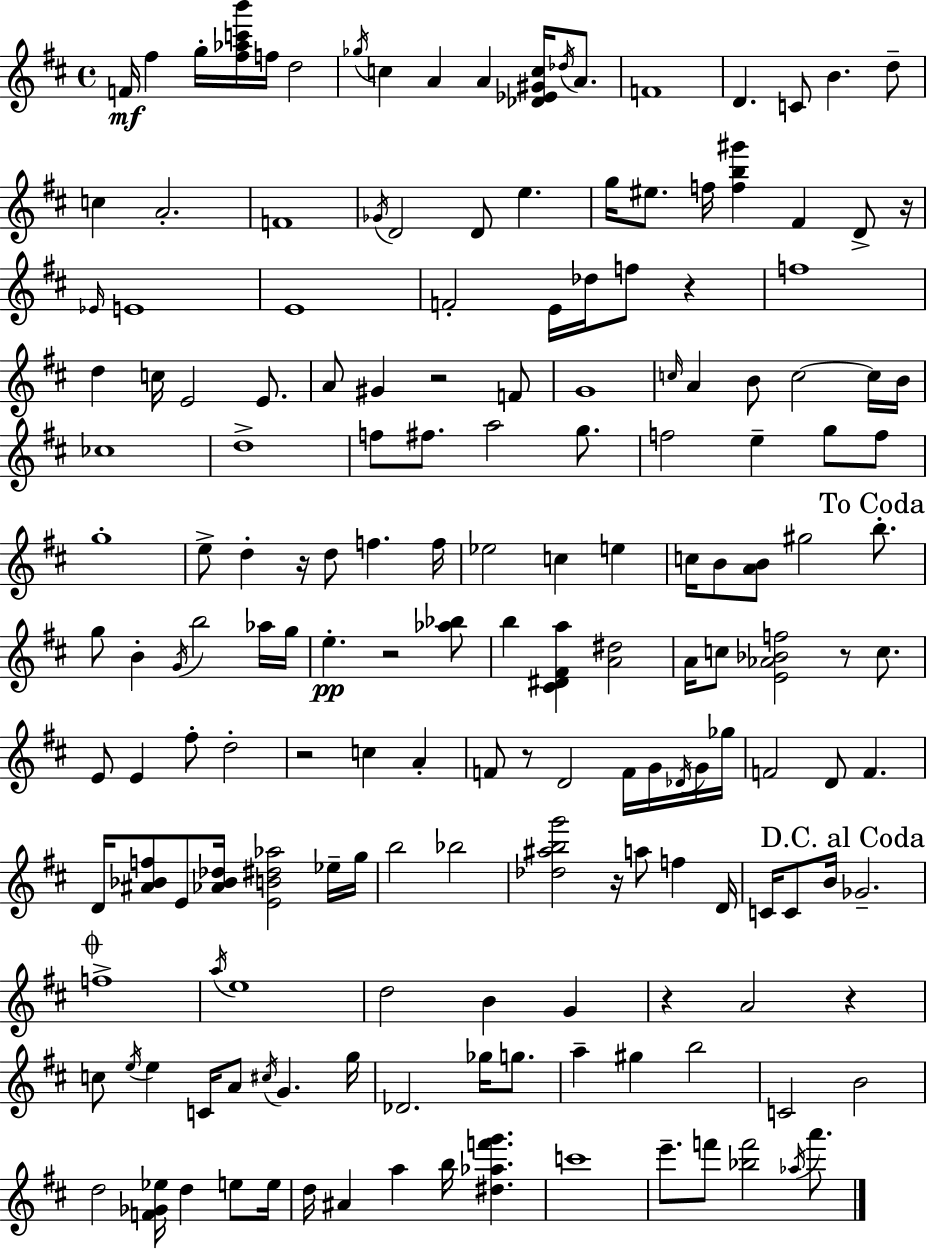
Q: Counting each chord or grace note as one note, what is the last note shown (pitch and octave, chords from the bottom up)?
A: A6